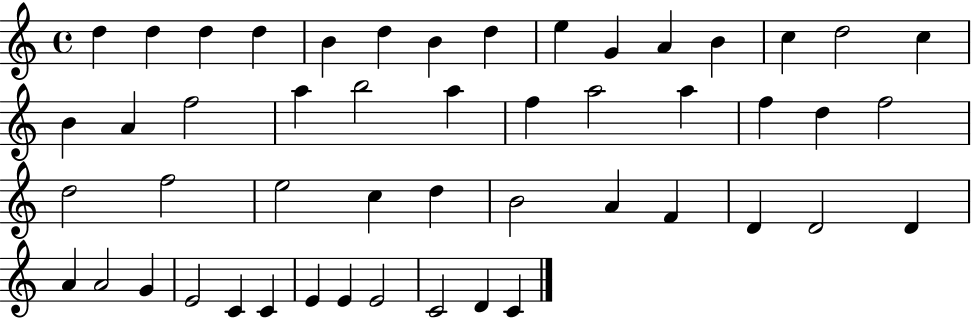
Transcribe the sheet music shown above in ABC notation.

X:1
T:
M:C
L:1/8
K:C
d2 d2 d2 d2 | B2 d2 B2 d2 | e2 G2 A2 B2 | c2 d4 c2 |
B2 A2 f4 | a2 b4 a2 | f2 a4 a2 | f2 d2 f4 |
d4 f4 | e4 c2 d2 | B4 A2 F2 | D2 D4 D2 |
A2 A4 G2 | E4 C2 C2 | E2 E2 E4 | C4 D2 C2 |]